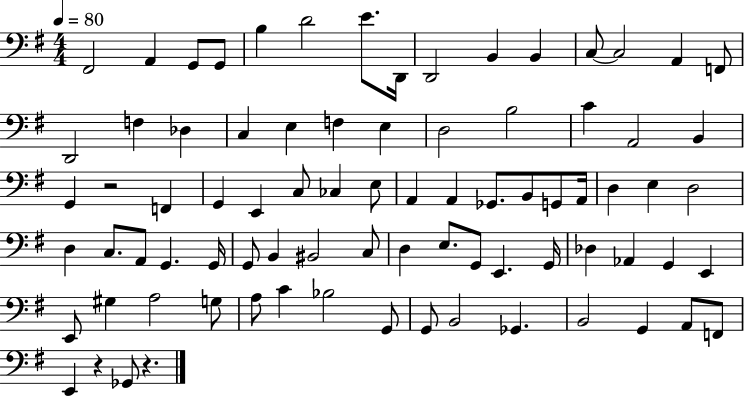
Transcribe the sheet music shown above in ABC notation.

X:1
T:
M:4/4
L:1/8
Q:1/4=80
K:G clef=bass
F,,4 A,,2 G,, G,, | B,2 D4 E3/2 D,,/2 | D,,4 B,,2 B,,2 | C,- C,4 A,,2 =F,, |
D,,4 =F,2 _D,2 | C,2 E,2 =F,2 E,2 | D,4 B,4 | C2 A,,4 B,,2 |
G,,2 z4 =F,,2 | G,,2 E,,2 C, _C,2 E, | A,,2 A,,2 _G,,3/2 B,, =G,, A,,/2 | D,2 E,2 D,4 |
D,2 C,3/2 A,, G,,3 G,,/2 | G,, B,,2 ^B,,4 C, | D,2 E,3/2 G,, E,,3 G,,/2 | _D,2 _A,,2 G,,2 E,,2 |
E,, ^G,2 A,4 =G, | A, C2 _B,4 G,, | G,, B,,4 _G,,3 | B,,4 G,,2 A,, =F,, |
E,,2 z2 _G,, z3 |]